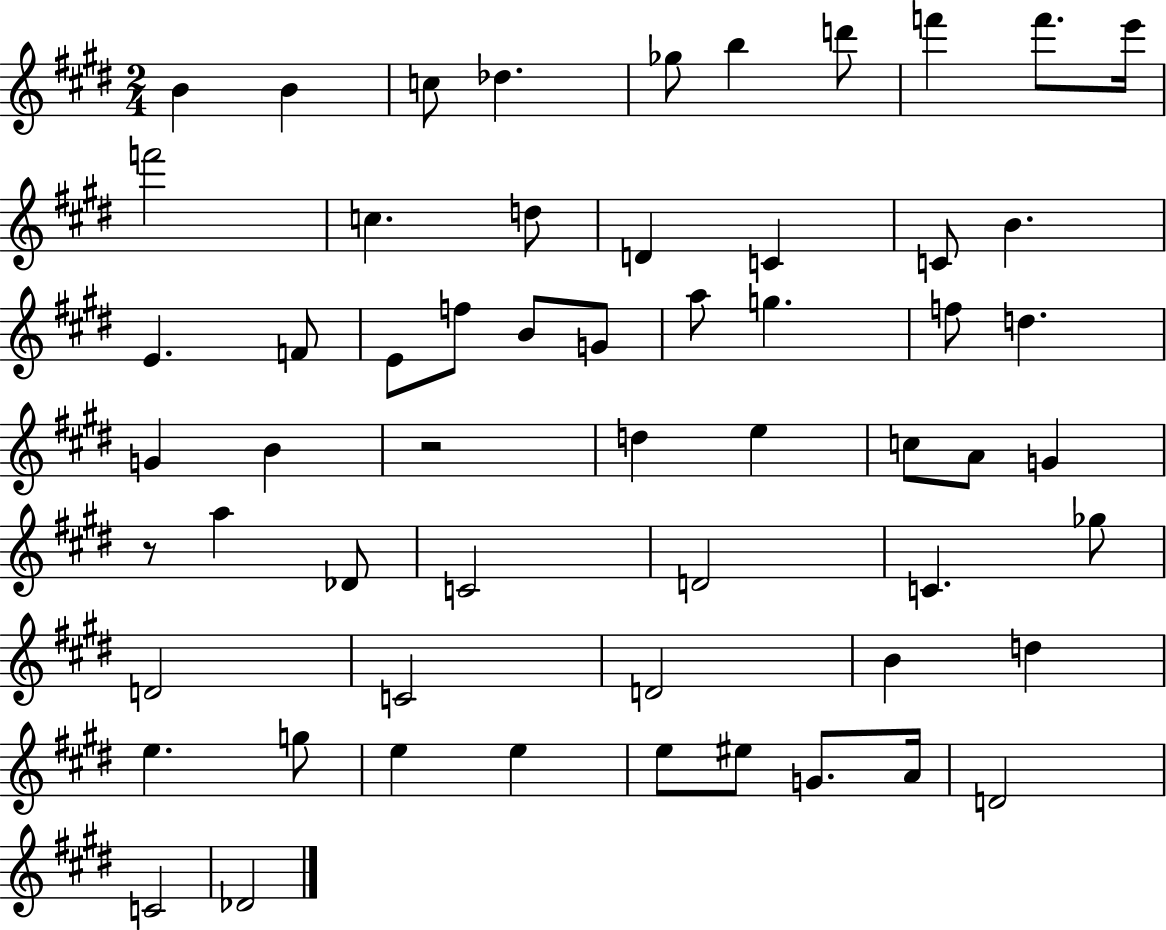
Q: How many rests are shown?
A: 2